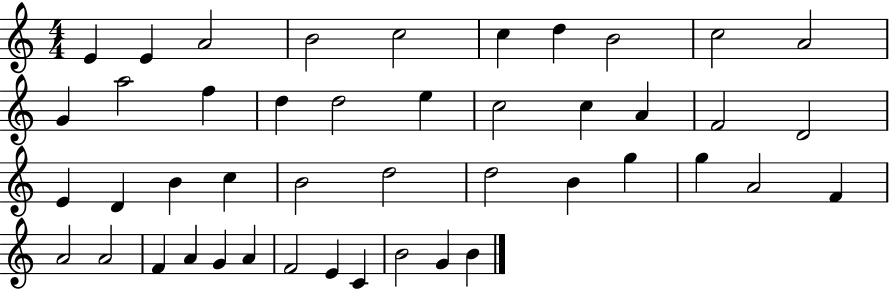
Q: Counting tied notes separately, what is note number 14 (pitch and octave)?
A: D5